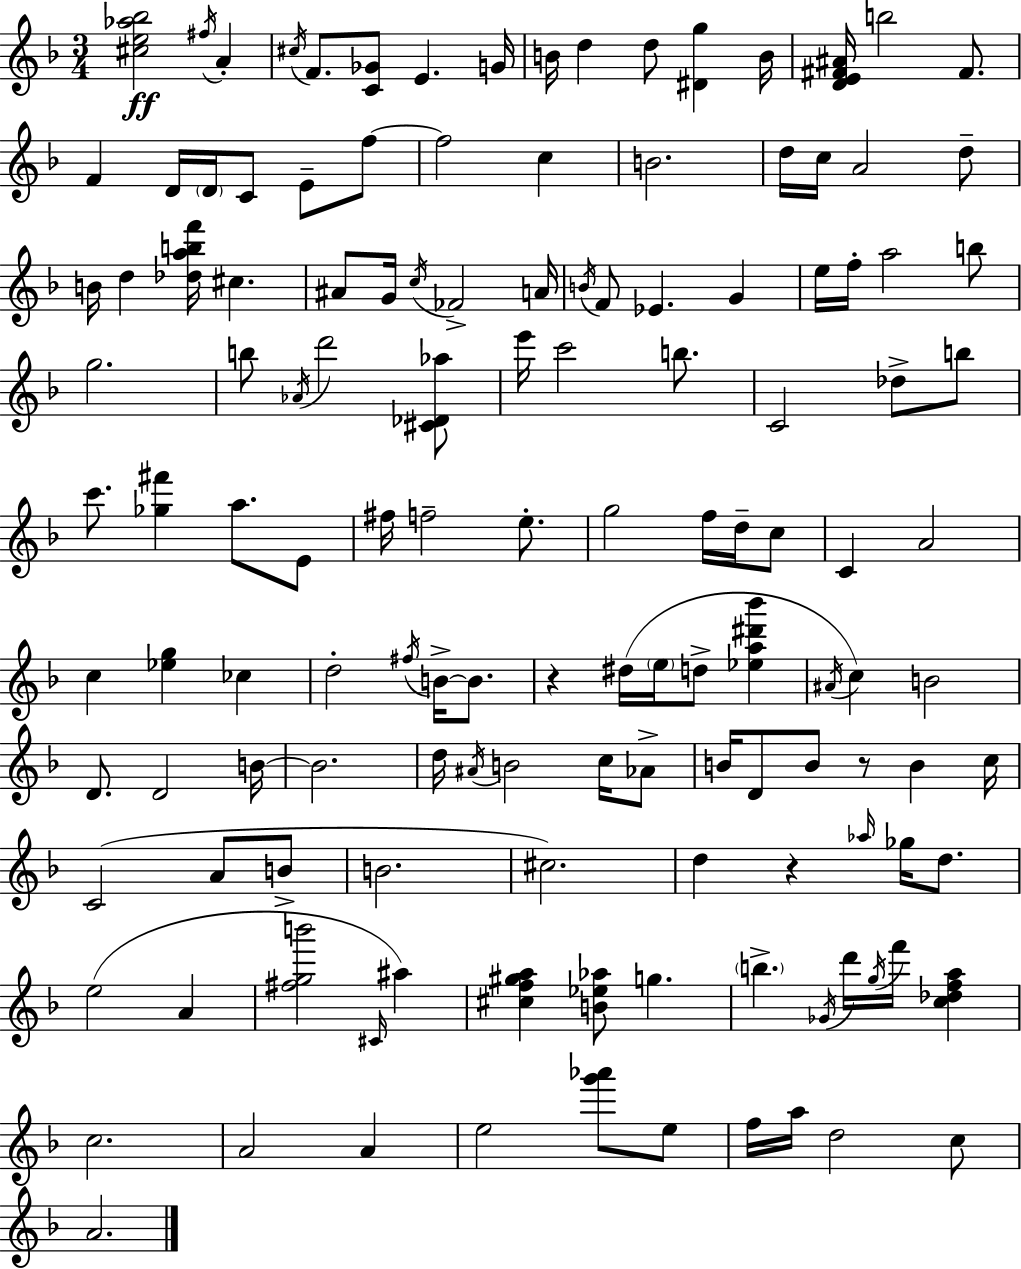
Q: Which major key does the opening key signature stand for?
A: F major